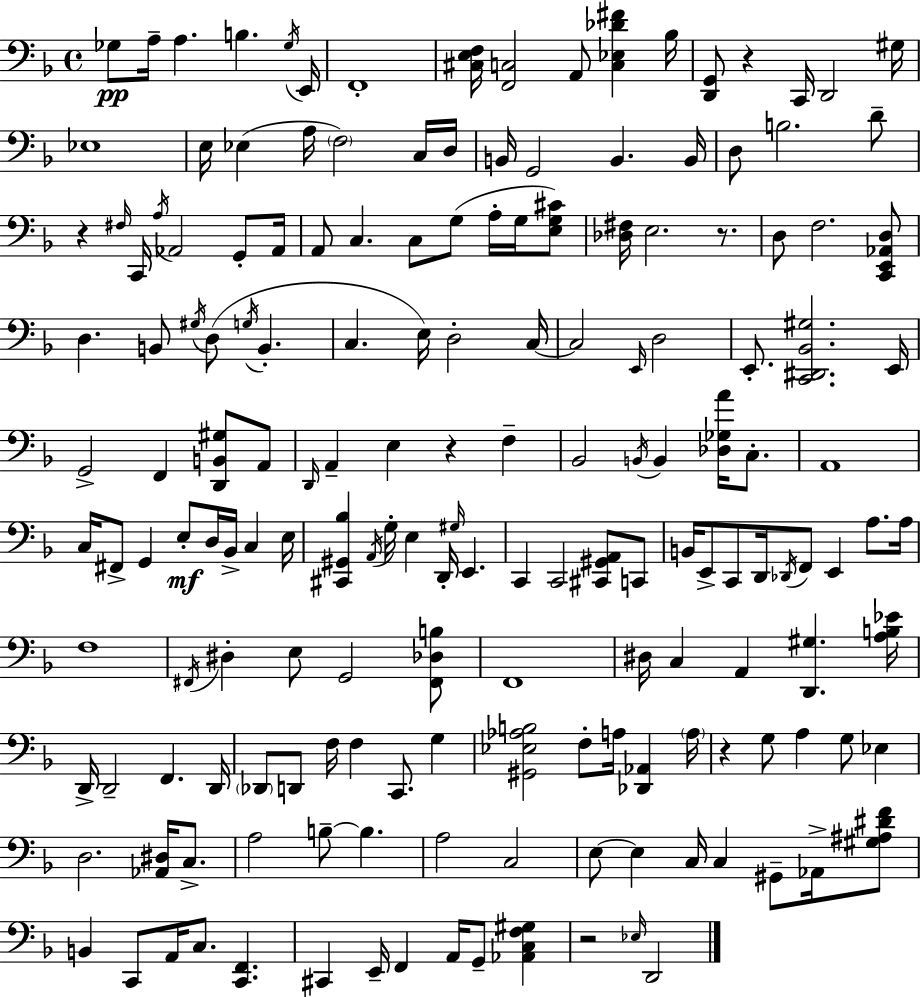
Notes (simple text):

Gb3/e A3/s A3/q. B3/q. {Gb3/s} E2/s F2/w [C#3,E3,F3]/s [F2,C3]/h A2/e [C3,Eb3,Db4,F#4]/q Bb3/s [D2,G2]/e R/q C2/s D2/h G#3/s Eb3/w E3/s Eb3/q A3/s F3/h C3/s D3/s B2/s G2/h B2/q. B2/s D3/e B3/h. D4/e R/q {F#3/s} C2/s {A3/s} Ab2/h G2/e Ab2/s A2/e C3/q. C3/e G3/e A3/s G3/s [E3,G3,C#4]/e [Db3,F#3]/s E3/h. R/e. D3/e F3/h. [C2,E2,Ab2,D3]/e D3/q. B2/e {G#3/s} D3/e {G3/s} B2/q. C3/q. E3/s D3/h C3/s C3/h {E2/s} D3/h E2/e. [C2,D#2,Bb2,G#3]/h. E2/s G2/h F2/q [D2,B2,G#3]/e A2/e {D2/s} A2/q E3/q R/q F3/q Bb2/h {B2/s} B2/q [Db3,Gb3,A4]/s C3/e. A2/w C3/s F#2/e G2/q E3/e D3/s Bb2/s C3/q E3/s [C#2,G#2,Bb3]/q {A2/s} G3/s E3/q D2/s {G#3/s} E2/q. C2/q C2/h [C#2,G#2,A2]/e C2/e B2/s E2/e C2/e D2/s {Db2/s} F2/e E2/q A3/e. A3/s F3/w {F#2/s} D#3/q E3/e G2/h [F#2,Db3,B3]/e F2/w D#3/s C3/q A2/q [D2,G#3]/q. [A3,B3,Eb4]/s D2/s D2/h F2/q. D2/s Db2/e D2/e F3/s F3/q C2/e. G3/q [G#2,Eb3,Ab3,B3]/h F3/e A3/s [Db2,Ab2]/q A3/s R/q G3/e A3/q G3/e Eb3/q D3/h. [Ab2,D#3]/s C3/e. A3/h B3/e B3/q. A3/h C3/h E3/e E3/q C3/s C3/q G#2/e Ab2/s [G#3,A#3,D#4,F4]/e B2/q C2/e A2/s C3/e. [C2,F2]/q. C#2/q E2/s F2/q A2/s G2/e [Ab2,C3,F3,G#3]/q R/h {Eb3/s} D2/h